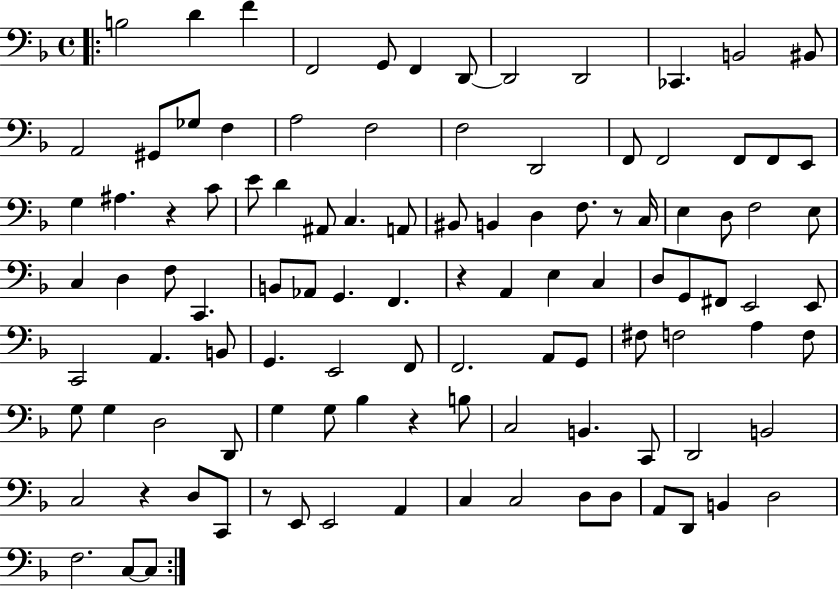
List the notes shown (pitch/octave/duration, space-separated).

B3/h D4/q F4/q F2/h G2/e F2/q D2/e D2/h D2/h Cb2/q. B2/h B#2/e A2/h G#2/e Gb3/e F3/q A3/h F3/h F3/h D2/h F2/e F2/h F2/e F2/e E2/e G3/q A#3/q. R/q C4/e E4/e D4/q A#2/e C3/q. A2/e B#2/e B2/q D3/q F3/e. R/e C3/s E3/q D3/e F3/h E3/e C3/q D3/q F3/e C2/q. B2/e Ab2/e G2/q. F2/q. R/q A2/q E3/q C3/q D3/e G2/e F#2/e E2/h E2/e C2/h A2/q. B2/e G2/q. E2/h F2/e F2/h. A2/e G2/e F#3/e F3/h A3/q F3/e G3/e G3/q D3/h D2/e G3/q G3/e Bb3/q R/q B3/e C3/h B2/q. C2/e D2/h B2/h C3/h R/q D3/e C2/e R/e E2/e E2/h A2/q C3/q C3/h D3/e D3/e A2/e D2/e B2/q D3/h F3/h. C3/e C3/e